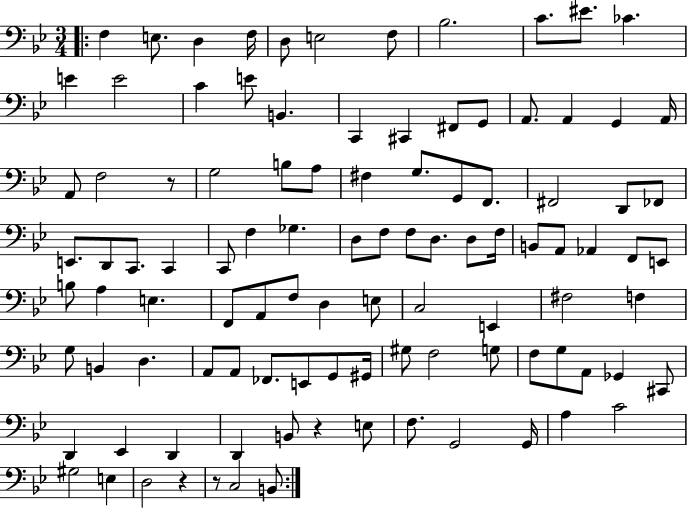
X:1
T:
M:3/4
L:1/8
K:Bb clef=bass
|: F,2 =E,3/2 D,2 F,/2 | D, =E,4 F, | B,6 | C3/2 ^E3/2 _C3 |
=E2 =E4 | C2 =E =B,,3 | C,,2 ^C,,2 ^F,, G,, | A,,3/2 A,,2 G,,2 A,,/2 |
A,, F,4 z | G,4 =B, A, | ^F,2 G,3/2 G,, =F,,3/2 | ^F,,4 D,, _F,, |
=E,,3/2 D,, C,,3/2 C,,2 | C,, F,2 _G,3 | D, F, F, D,3/2 D, F,/2 | =B,, A,, _A,,2 F,, =E,, |
=B, A,2 =E,3 | F,, A,, F, D,2 =E, | C,4 =E,,2 | ^F,4 =F,2 |
G, =B,,2 D,3 | A,, A,, _F,,3/2 =E,, G,, ^G,,/2 | ^G, F,4 =G, | F, G, A,, _G,,2 ^C,, |
D,,2 E,,2 D,,2 | D,,2 =B,, z2 =E, | F,3/2 G,,4 G,,/2 | A,2 C4 |
^G,4 =E,2 | D,4 z2 | z C,4 =B,, :|